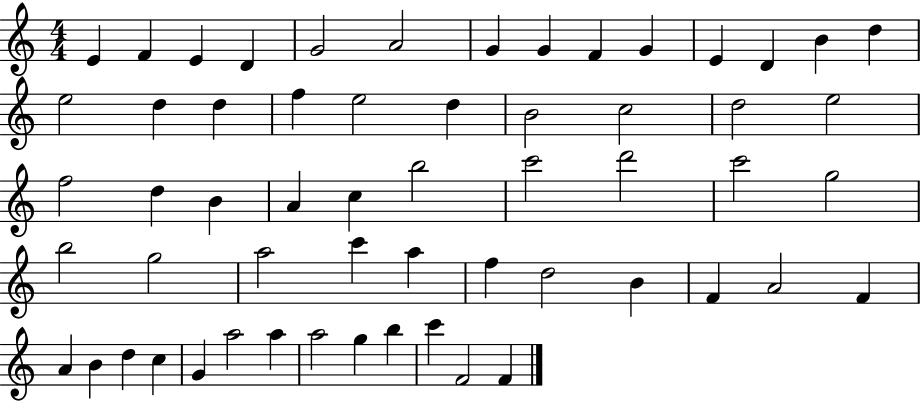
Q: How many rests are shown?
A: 0